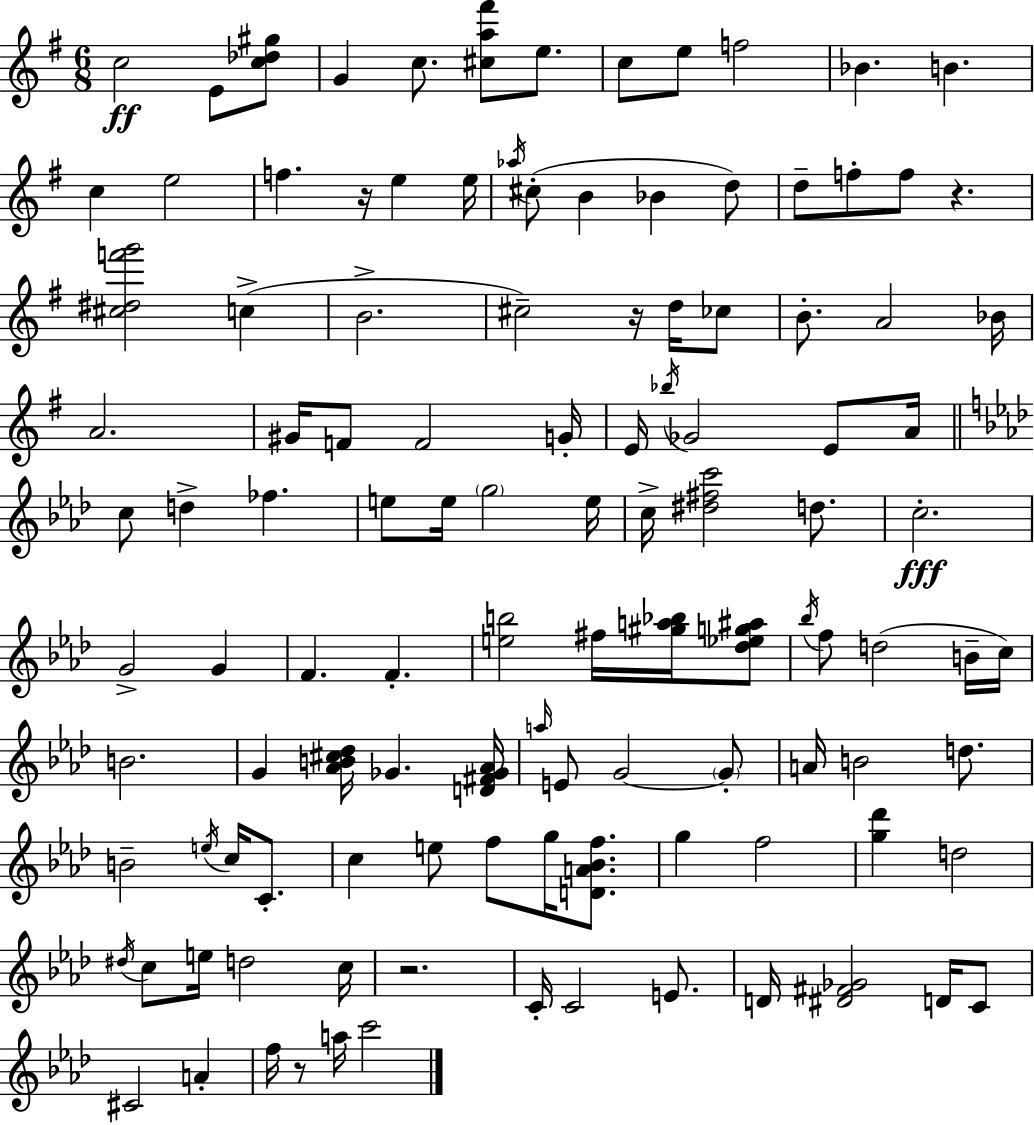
C5/h E4/e [C5,Db5,G#5]/e G4/q C5/e. [C#5,A5,F#6]/e E5/e. C5/e E5/e F5/h Bb4/q. B4/q. C5/q E5/h F5/q. R/s E5/q E5/s {Ab5/s} C#5/e B4/q Bb4/q D5/e D5/e F5/e F5/e R/q. [C#5,D#5,F6,G6]/h C5/q B4/h. C#5/h R/s D5/s Cb5/e B4/e. A4/h Bb4/s A4/h. G#4/s F4/e F4/h G4/s E4/s {Bb5/s} Gb4/h E4/e A4/s C5/e D5/q Fb5/q. E5/e E5/s G5/h E5/s C5/s [D#5,F#5,C6]/h D5/e. C5/h. G4/h G4/q F4/q. F4/q. [E5,B5]/h F#5/s [G#5,A5,Bb5]/s [Db5,Eb5,G5,A#5]/e {Bb5/s} F5/e D5/h B4/s C5/s B4/h. G4/q [Ab4,B4,C#5,Db5]/s Gb4/q. [D4,F#4,Gb4,Ab4]/s {A5/s} E4/e G4/h G4/e A4/s B4/h D5/e. B4/h {E5/s} C5/s C4/e. C5/q E5/e F5/e G5/s [D4,A4,Bb4,F5]/e. G5/q F5/h [G5,Db6]/q D5/h {D#5/s} C5/e E5/s D5/h C5/s R/h. C4/s C4/h E4/e. D4/s [D#4,F#4,Gb4]/h D4/s C4/e C#4/h A4/q F5/s R/e A5/s C6/h